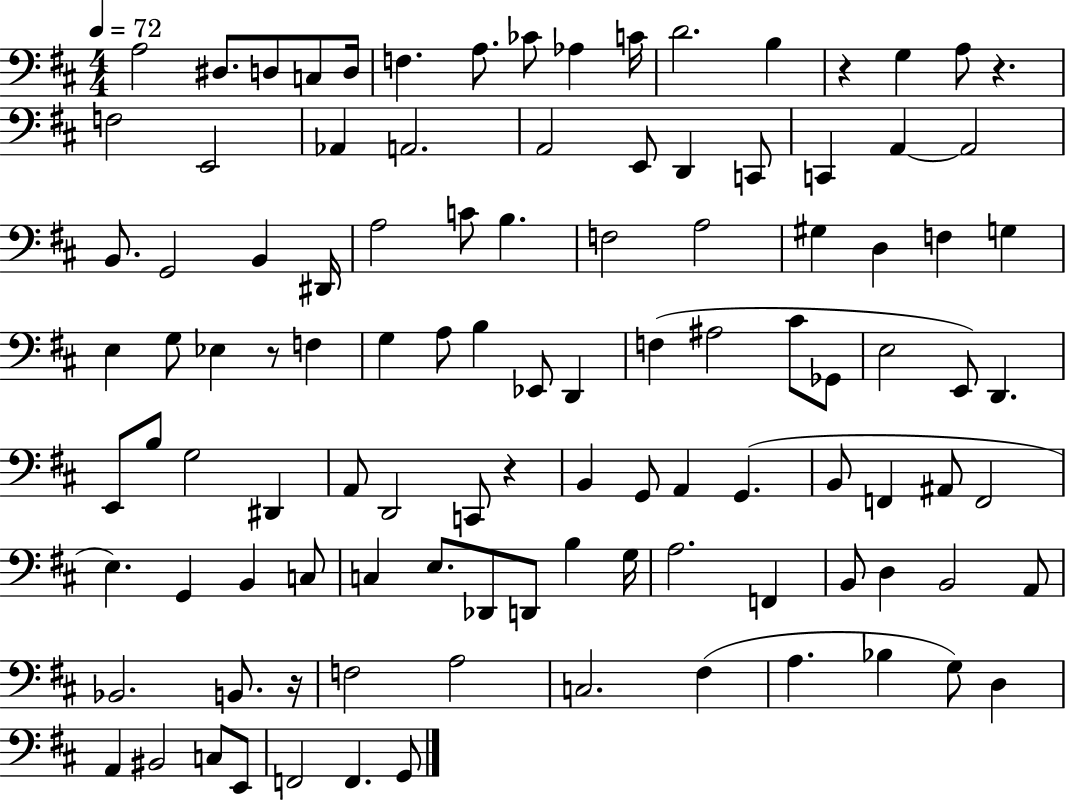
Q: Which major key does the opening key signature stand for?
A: D major